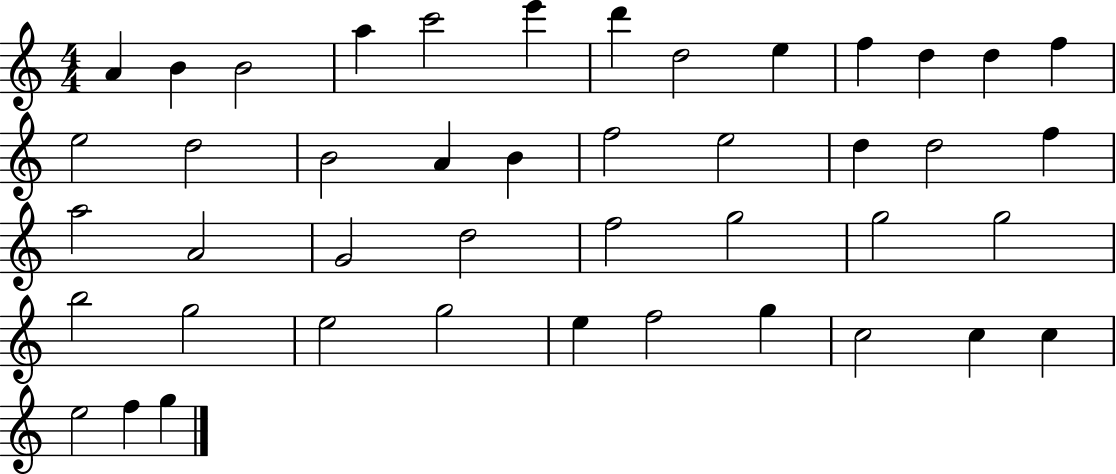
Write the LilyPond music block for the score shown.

{
  \clef treble
  \numericTimeSignature
  \time 4/4
  \key c \major
  a'4 b'4 b'2 | a''4 c'''2 e'''4 | d'''4 d''2 e''4 | f''4 d''4 d''4 f''4 | \break e''2 d''2 | b'2 a'4 b'4 | f''2 e''2 | d''4 d''2 f''4 | \break a''2 a'2 | g'2 d''2 | f''2 g''2 | g''2 g''2 | \break b''2 g''2 | e''2 g''2 | e''4 f''2 g''4 | c''2 c''4 c''4 | \break e''2 f''4 g''4 | \bar "|."
}